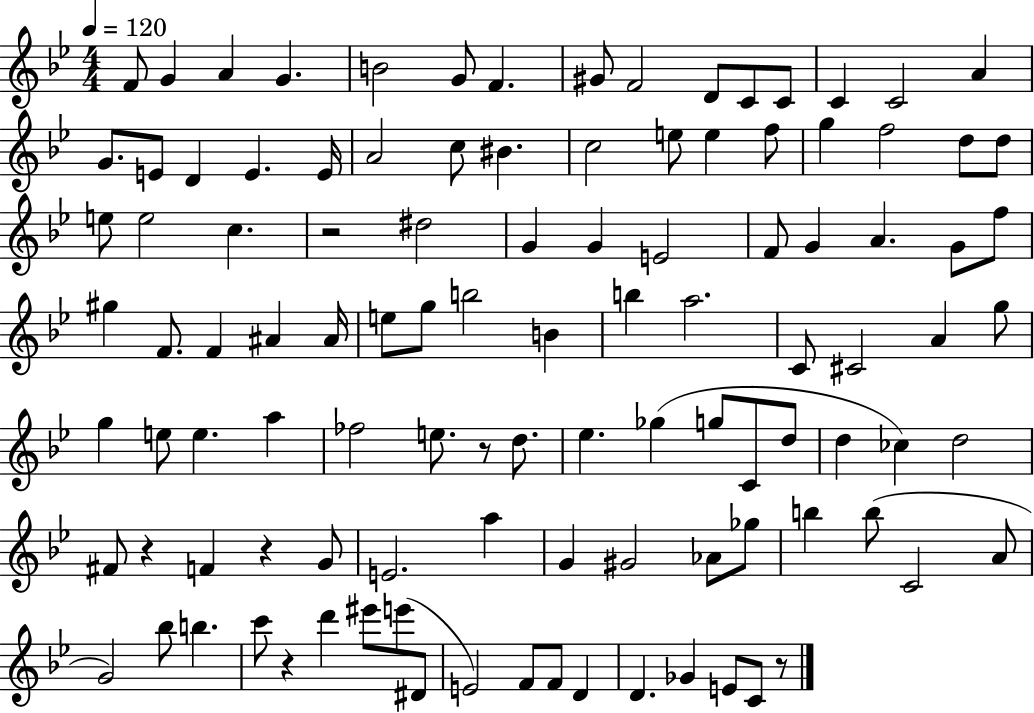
{
  \clef treble
  \numericTimeSignature
  \time 4/4
  \key bes \major
  \tempo 4 = 120
  f'8 g'4 a'4 g'4. | b'2 g'8 f'4. | gis'8 f'2 d'8 c'8 c'8 | c'4 c'2 a'4 | \break g'8. e'8 d'4 e'4. e'16 | a'2 c''8 bis'4. | c''2 e''8 e''4 f''8 | g''4 f''2 d''8 d''8 | \break e''8 e''2 c''4. | r2 dis''2 | g'4 g'4 e'2 | f'8 g'4 a'4. g'8 f''8 | \break gis''4 f'8. f'4 ais'4 ais'16 | e''8 g''8 b''2 b'4 | b''4 a''2. | c'8 cis'2 a'4 g''8 | \break g''4 e''8 e''4. a''4 | fes''2 e''8. r8 d''8. | ees''4. ges''4( g''8 c'8 d''8 | d''4 ces''4) d''2 | \break fis'8 r4 f'4 r4 g'8 | e'2. a''4 | g'4 gis'2 aes'8 ges''8 | b''4 b''8( c'2 a'8 | \break g'2) bes''8 b''4. | c'''8 r4 d'''4 eis'''8 e'''8( dis'8 | e'2) f'8 f'8 d'4 | d'4. ges'4 e'8 c'8 r8 | \break \bar "|."
}